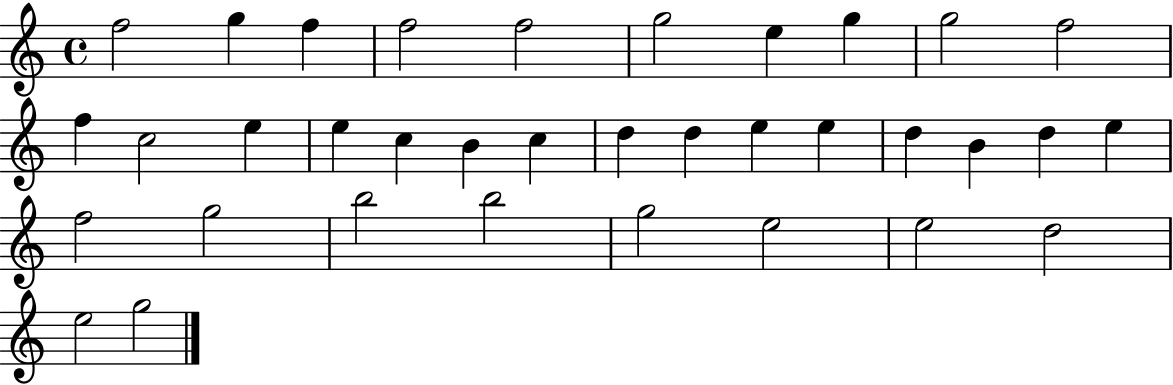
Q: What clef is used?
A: treble